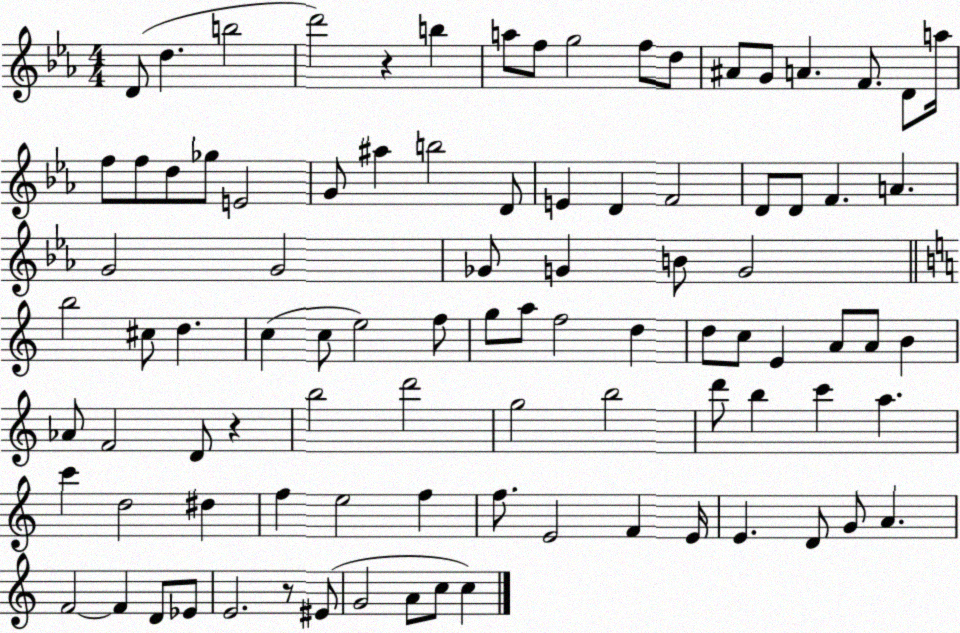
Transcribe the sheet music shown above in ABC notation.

X:1
T:
M:4/4
L:1/8
K:Eb
(D d3 =b4 | d'4) z2 =b2 | =a f g4 f d | ^A G =A3 F3/2 D =a/2 |
f f d _g =E4 | G ^a2 =b4 D | =E2 D2 F4 | D D F3 =A3 |
G4 G4 | _G =G2 =B =G4 ||
K:C
b4 ^c d3 | (c2 c e4) f | g a f4 d2 | d c E2 A A B2 |
_A F4 D z2 | b4 d'4 | g4 b4 | d' b2 c'2 a3 |
c'2 d4 ^d2 | f2 e4 f2 | f3/2 E4 F2 E/2 | E3 D G A3 |
F4- F2 D _E | E6 z (^E | G4 A c c2) |]